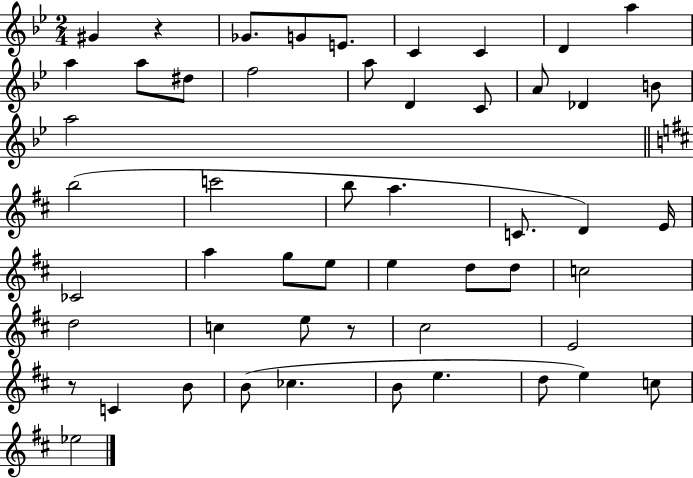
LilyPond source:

{
  \clef treble
  \numericTimeSignature
  \time 2/4
  \key bes \major
  gis'4 r4 | ges'8. g'8 e'8. | c'4 c'4 | d'4 a''4 | \break a''4 a''8 dis''8 | f''2 | a''8 d'4 c'8 | a'8 des'4 b'8 | \break a''2 | \bar "||" \break \key d \major b''2( | c'''2 | b''8 a''4. | c'8. d'4) e'16 | \break ces'2 | a''4 g''8 e''8 | e''4 d''8 d''8 | c''2 | \break d''2 | c''4 e''8 r8 | cis''2 | e'2 | \break r8 c'4 b'8 | b'8( ces''4. | b'8 e''4. | d''8 e''4) c''8 | \break ees''2 | \bar "|."
}